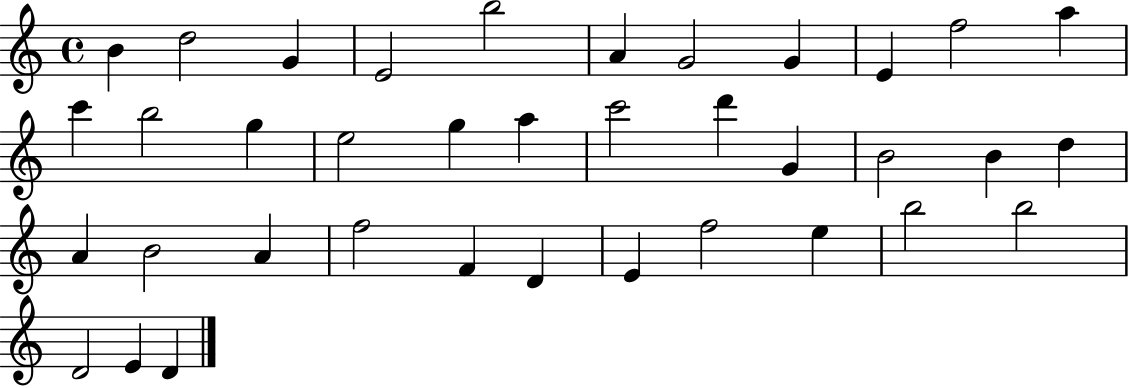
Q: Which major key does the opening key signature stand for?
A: C major